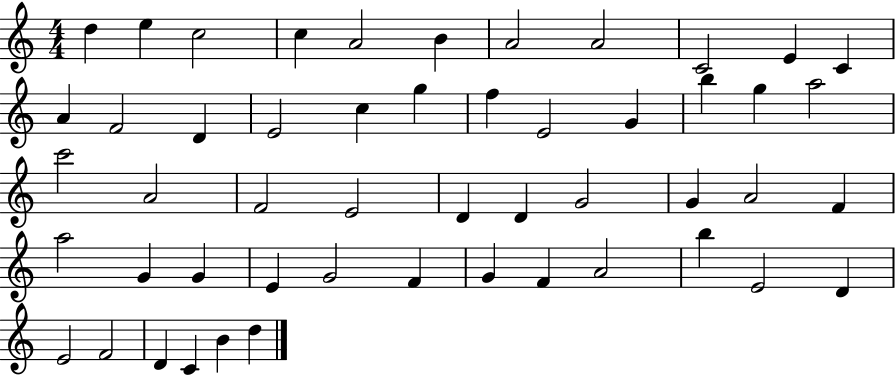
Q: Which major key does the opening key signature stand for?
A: C major